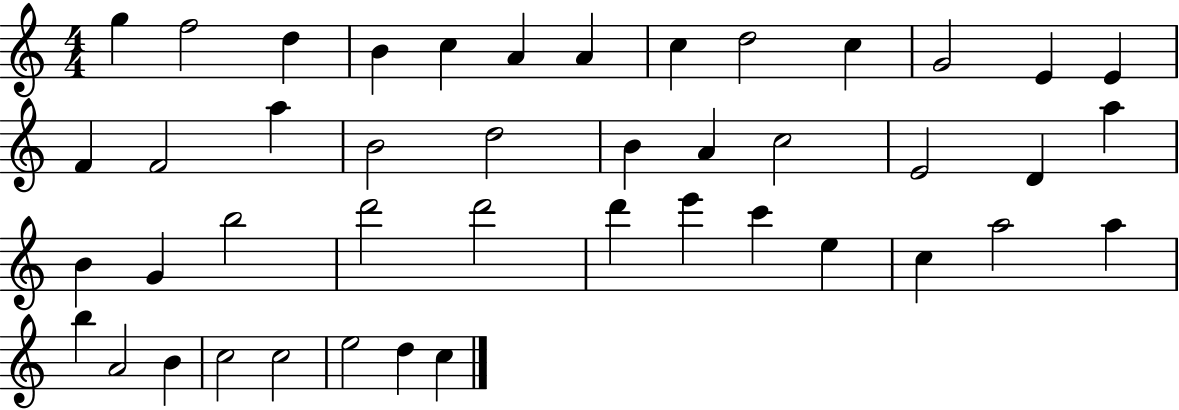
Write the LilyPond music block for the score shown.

{
  \clef treble
  \numericTimeSignature
  \time 4/4
  \key c \major
  g''4 f''2 d''4 | b'4 c''4 a'4 a'4 | c''4 d''2 c''4 | g'2 e'4 e'4 | \break f'4 f'2 a''4 | b'2 d''2 | b'4 a'4 c''2 | e'2 d'4 a''4 | \break b'4 g'4 b''2 | d'''2 d'''2 | d'''4 e'''4 c'''4 e''4 | c''4 a''2 a''4 | \break b''4 a'2 b'4 | c''2 c''2 | e''2 d''4 c''4 | \bar "|."
}